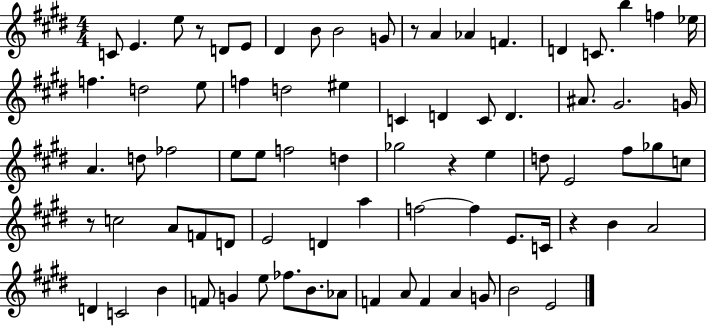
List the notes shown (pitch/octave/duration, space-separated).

C4/e E4/q. E5/e R/e D4/e E4/e D#4/q B4/e B4/h G4/e R/e A4/q Ab4/q F4/q. D4/q C4/e. B5/q F5/q Eb5/s F5/q. D5/h E5/e F5/q D5/h E#5/q C4/q D4/q C4/e D4/q. A#4/e. G#4/h. G4/s A4/q. D5/e Fb5/h E5/e E5/e F5/h D5/q Gb5/h R/q E5/q D5/e E4/h F#5/e Gb5/e C5/e R/e C5/h A4/e F4/e D4/e E4/h D4/q A5/q F5/h F5/q E4/e. C4/s R/q B4/q A4/h D4/q C4/h B4/q F4/e G4/q E5/e Fb5/e. B4/e. Ab4/e F4/q A4/e F4/q A4/q G4/e B4/h E4/h